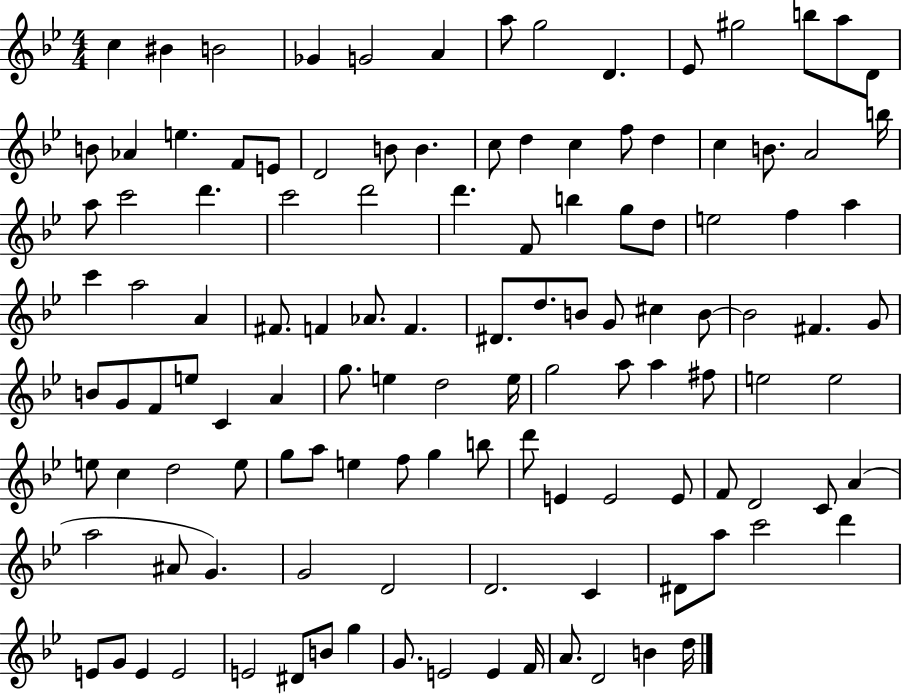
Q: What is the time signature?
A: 4/4